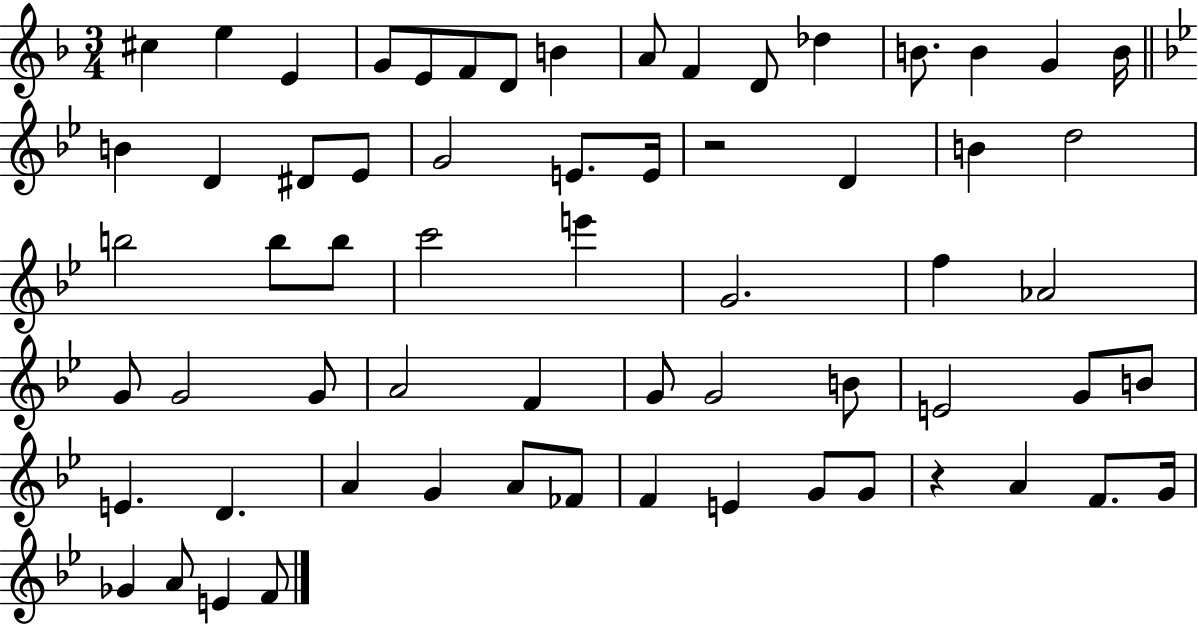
X:1
T:
M:3/4
L:1/8
K:F
^c2 e2 E2 | G E F D =B2 | A F2 D _d2 | =B3/2 =B2 G2 =B/2 ||
K:Bb
=B2 D2 ^D E | G4 =E3/2 =E/2 | z4 D2 | =B2 d4 |
=b4 =b =b | c'4 =e'2 | G6 | f2 _A4 |
G G4 G | A4 F2 | G G4 =B | =E4 G =B |
=E3 D3 | A2 G2 A _F | F2 =E2 G G | z2 A2 F3/2 G/2 |
_G2 A =E2 F |]